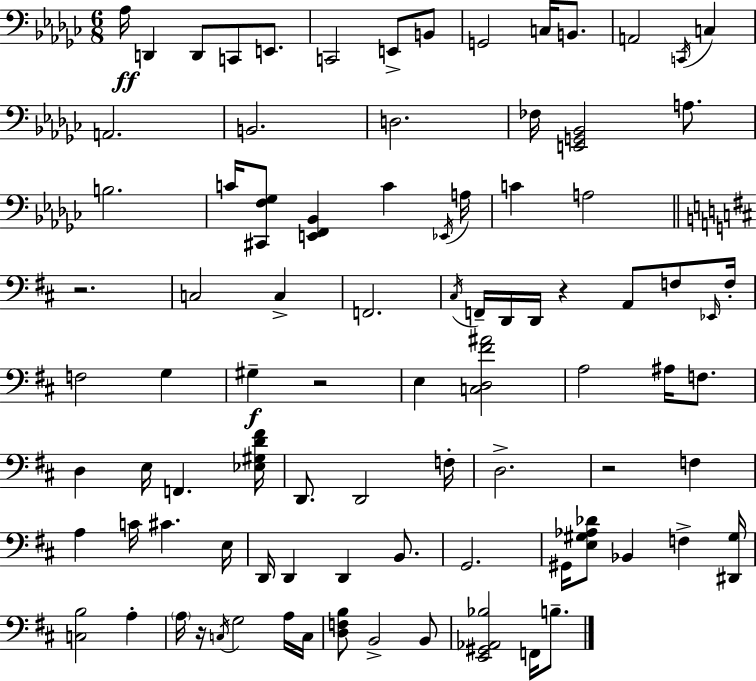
Ab3/s D2/q D2/e C2/e E2/e. C2/h E2/e B2/e G2/h C3/s B2/e. A2/h {C2/s} C3/q A2/h. B2/h. D3/h. Fb3/s [E2,G2,Bb2]/h A3/e. B3/h. C4/s [C#2,F3,Gb3]/e [E2,F2,Bb2]/q C4/q {Eb2/s} A3/s C4/q A3/h R/h. C3/h C3/q F2/h. {C#3/s} F2/s D2/s D2/s R/q A2/e F3/e {Eb2/s} F3/s F3/h G3/q G#3/q R/h E3/q [C3,D3,F#4,A#4]/h A3/h A#3/s F3/e. D3/q E3/s F2/q. [Eb3,G#3,D4,F#4]/s D2/e. D2/h F3/s D3/h. R/h F3/q A3/q C4/s C#4/q. E3/s D2/s D2/q D2/q B2/e. G2/h. G#2/s [E3,G#3,Ab3,Db4]/e Bb2/q F3/q [D#2,G#3]/s [C3,B3]/h A3/q A3/s R/s {C3/s} G3/h A3/s C3/s [D3,F3,B3]/e B2/h B2/e [E2,G#2,Ab2,Bb3]/h F2/s B3/e.